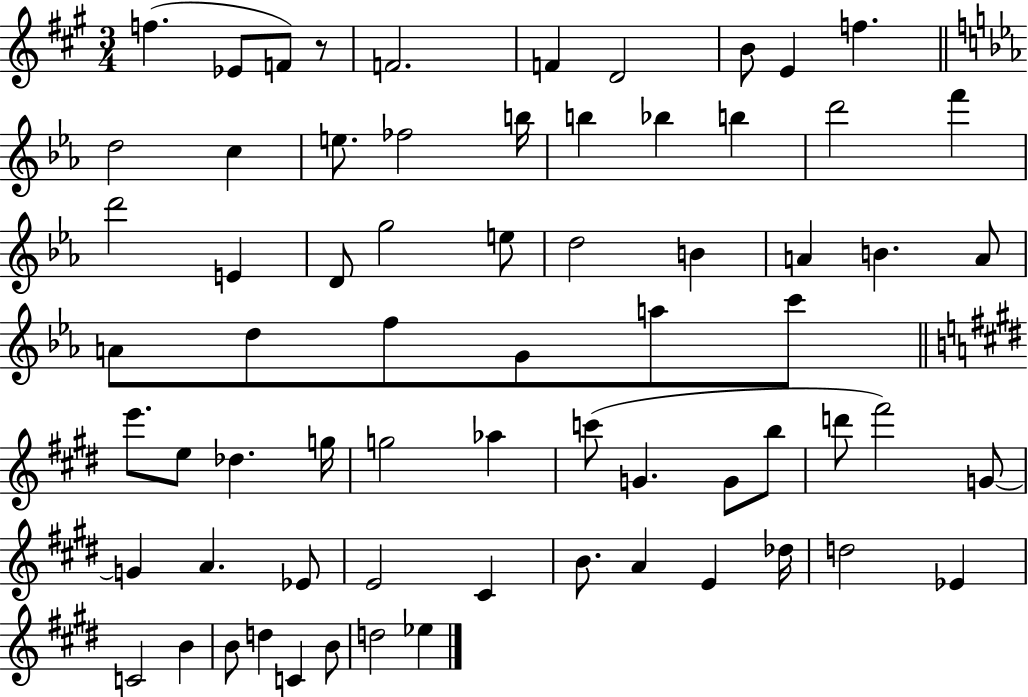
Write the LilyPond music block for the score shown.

{
  \clef treble
  \numericTimeSignature
  \time 3/4
  \key a \major
  f''4.( ees'8 f'8) r8 | f'2. | f'4 d'2 | b'8 e'4 f''4. | \break \bar "||" \break \key ees \major d''2 c''4 | e''8. fes''2 b''16 | b''4 bes''4 b''4 | d'''2 f'''4 | \break d'''2 e'4 | d'8 g''2 e''8 | d''2 b'4 | a'4 b'4. a'8 | \break a'8 d''8 f''8 g'8 a''8 c'''8 | \bar "||" \break \key e \major e'''8. e''8 des''4. g''16 | g''2 aes''4 | c'''8( g'4. g'8 b''8 | d'''8 fis'''2) g'8~ | \break g'4 a'4. ees'8 | e'2 cis'4 | b'8. a'4 e'4 des''16 | d''2 ees'4 | \break c'2 b'4 | b'8 d''4 c'4 b'8 | d''2 ees''4 | \bar "|."
}